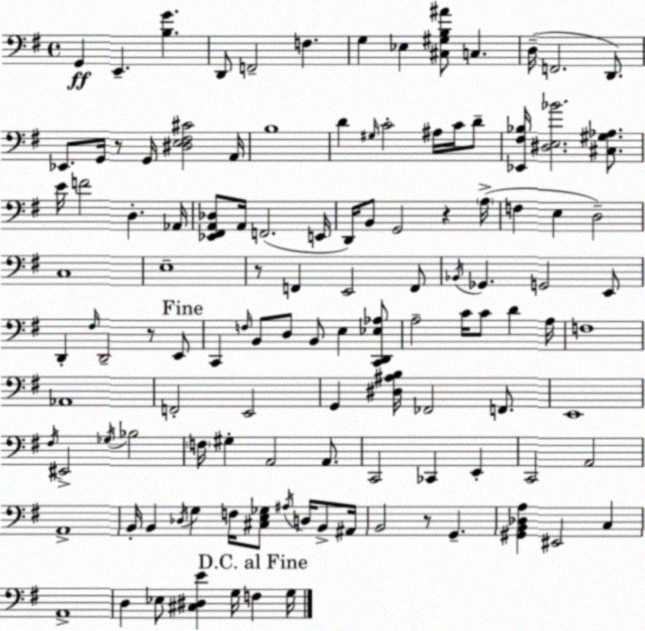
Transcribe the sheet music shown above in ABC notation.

X:1
T:
M:C
L:1/8
K:G clef=bass
!ff!G,,2 !tenuto!E,,3 [B,G]3 | D,, !tenuto!=F,,4 =F,3 | G,2 _E,2 [^C,^G,B,^A] =C,3 | (!tenuto!D,/2 =F,,6 D,,3/2) |
_E,,3/2 G,,/2 z G,,/2 [^D,=E,F,^C]4 A,,/2 | B,8 | D2 {^G,/2} .C4 ^A,/2 C/2 !tenuto!D | [_E,,F,_B,]/2 [^D,=E,_B]6 [^C,^G,_A,]3/2 |
E/2 =F4 .D,3 _A,,/2 | [_E,,F,,A,,_D,] A,,/2 (=F,,6 =E,,/2 | D,,/2) B,, G,,4 z2 (!accent!A,/2 | =F,2 E,2 !tenuto!D,4) |
C,8 | !tenuto!E,8 | z =F,,2 E,,4 =F,, | {/_B,,/2} _G,,3 =G,,4 E,, |
.D,,2 {F,/2} !tenuto!D,,4 z E,, "^Fine"| C,,2 {=F,/2} B,, D, B,, E,2 [C,,D,,_E,_A,] | !tenuto!A,4 C/2 C D2 A,/2 | =F,8 |
_A,,8 | .=F,,4 E,,4 | G,,2 [^D,^A,B,]/2 _F,,4 =F,,3/2 | E,,8 |
{/F,/2} !accent!^E,,4 {/_G,/2} _B,4 | =F,/2 .^G,2 A,,4 A,,3/2 | C,,4 _C,,2 .E,,2 | C,,4 A,,4 |
!accent!A,,8 | .B,,/2 B,,2 {/_D,/2} G,2 =F,/2 [^C,E,_G,] {/^A,/2} =D,/2 !accent!B,, ^A,,/2 | B,,4 z !tenuto!G,,3 | [^G,,B,,_D,A,]2 ^E,,4 C,2 |
!accent!A,,8 | D,2 _E, [^C,^D,=E]2 G,/2 =F,2 G,/2 "^D.C. al Fine"|]